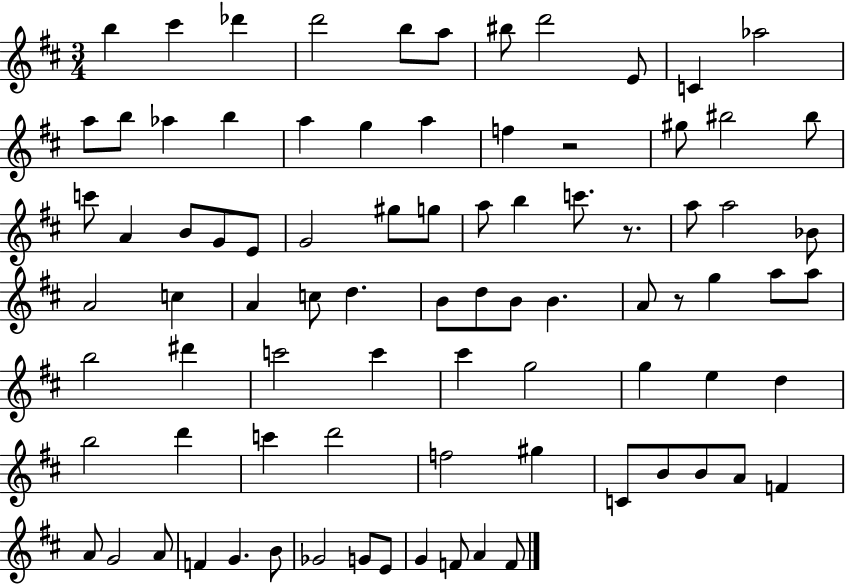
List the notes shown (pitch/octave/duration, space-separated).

B5/q C#6/q Db6/q D6/h B5/e A5/e B#5/e D6/h E4/e C4/q Ab5/h A5/e B5/e Ab5/q B5/q A5/q G5/q A5/q F5/q R/h G#5/e B#5/h B#5/e C6/e A4/q B4/e G4/e E4/e G4/h G#5/e G5/e A5/e B5/q C6/e. R/e. A5/e A5/h Bb4/e A4/h C5/q A4/q C5/e D5/q. B4/e D5/e B4/e B4/q. A4/e R/e G5/q A5/e A5/e B5/h D#6/q C6/h C6/q C#6/q G5/h G5/q E5/q D5/q B5/h D6/q C6/q D6/h F5/h G#5/q C4/e B4/e B4/e A4/e F4/q A4/e G4/h A4/e F4/q G4/q. B4/e Gb4/h G4/e E4/e G4/q F4/e A4/q F4/e